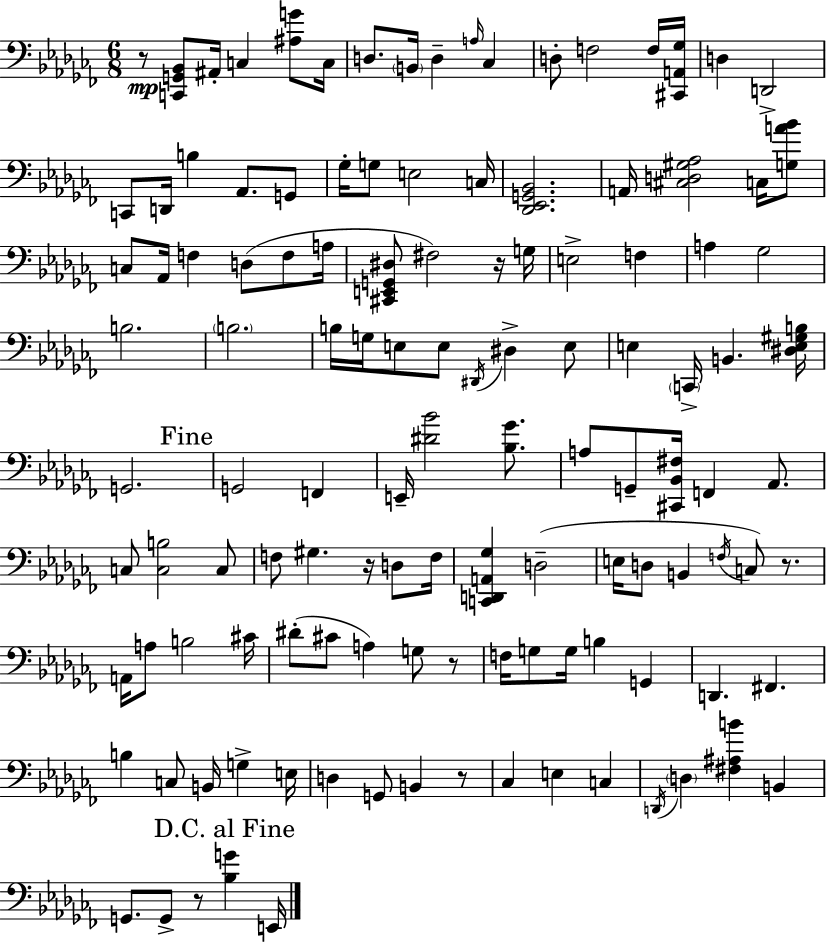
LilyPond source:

{
  \clef bass
  \numericTimeSignature
  \time 6/8
  \key aes \minor
  r8\mp <c, g, bes,>8 ais,16-. c4 <ais g'>8 c16 | d8. \parenthesize b,16 d4-- \grace { a16 } ces4 | d8-. f2 f16 <cis, a, ges>16 | d4 d,2-> | \break c,8 d,16 b4 aes,8. g,8 | ges16-. g8 e2 c16 | <des, ees, g, bes,>2. | a,16 <cis d gis aes>2 c16 <g a' bes'>8 | \break c8 aes,16 f4 d8( f8 a16 | <cis, e, g, dis>8 fis2) r16 g16 | e2-> f4 | a4 ges2 | \break b2. | \parenthesize b2. | b16 g16 e8 e8 \acciaccatura { dis,16 } dis4-> e8 | e4 \parenthesize c,16-> b,4. <dis e gis b>16 | \break g,2. | \once \override Score.RehearsalMark.break-visibility = #begin-of-line-invisible \once \override Score.RehearsalMark.self-alignment-X = #RIGHT \mark "Fine" g,2 f,4 | e,16-- <dis' bes'>2 <bes ges'>8. | a8 g,8-- <cis, bes, fis>16 f,4 aes,8. | \break c8 <c b>2 c8 | f8 gis4. r16 d8 f16 | <c, d, a, ges>4 d2--( | e16 d8 b,4 \acciaccatura { f16 } c8) r8. | \break a,16 a8 b2 cis'16 | dis'8-.( cis'8 a4) g8 r8 | f16 g8 g16 b4 g,4 | d,4. fis,4. | \break b4 c8 b,16 g4-> e16 | d4 g,8 b,4 r8 | ces4 e4 c4 | \acciaccatura { d,16 } \parenthesize d4 <fis ais b'>4 b,4 | \break g,8. g,8-> r8 <bes g'>4 e,16 | \once \override Score.RehearsalMark.break-visibility = #begin-of-line-invisible \once \override Score.RehearsalMark.self-alignment-X = #RIGHT \mark "D.C. al Fine" \bar "|."
}